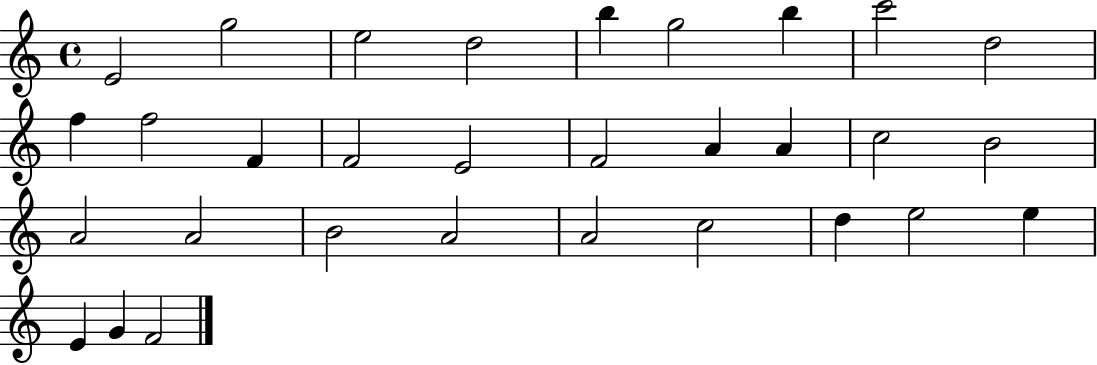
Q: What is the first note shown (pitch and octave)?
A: E4